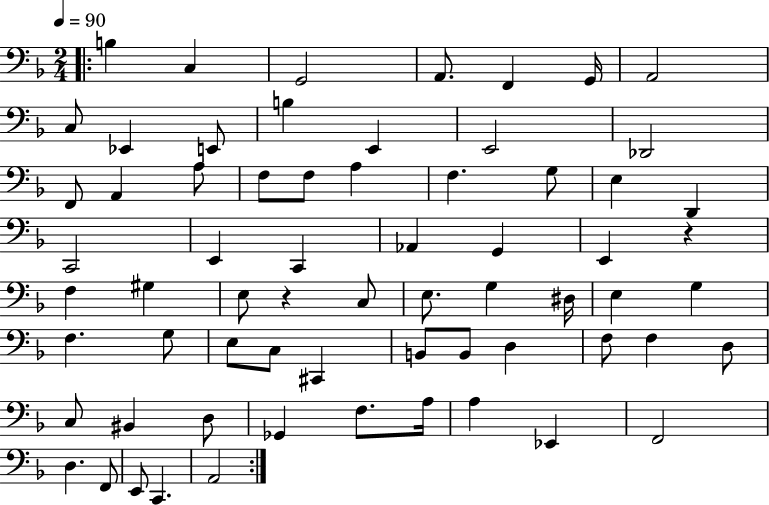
B3/q C3/q G2/h A2/e. F2/q G2/s A2/h C3/e Eb2/q E2/e B3/q E2/q E2/h Db2/h F2/e A2/q A3/e F3/e F3/e A3/q F3/q. G3/e E3/q D2/q C2/h E2/q C2/q Ab2/q G2/q E2/q R/q F3/q G#3/q E3/e R/q C3/e E3/e. G3/q D#3/s E3/q G3/q F3/q. G3/e E3/e C3/e C#2/q B2/e B2/e D3/q F3/e F3/q D3/e C3/e B#2/q D3/e Gb2/q F3/e. A3/s A3/q Eb2/q F2/h D3/q. F2/e E2/e C2/q. A2/h